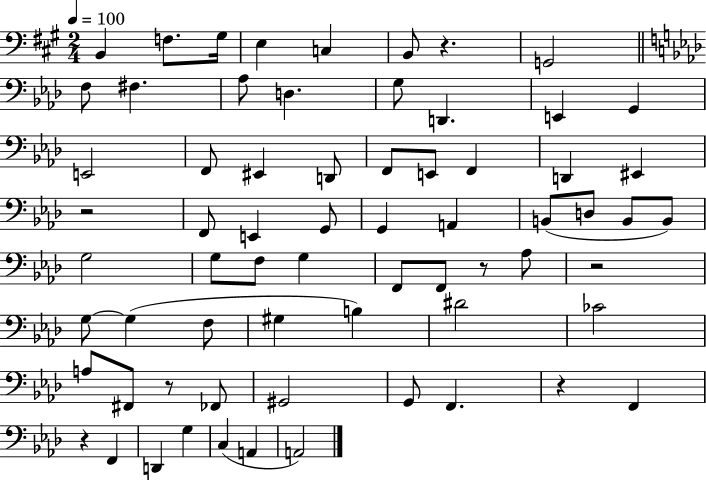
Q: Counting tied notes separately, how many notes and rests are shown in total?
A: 67